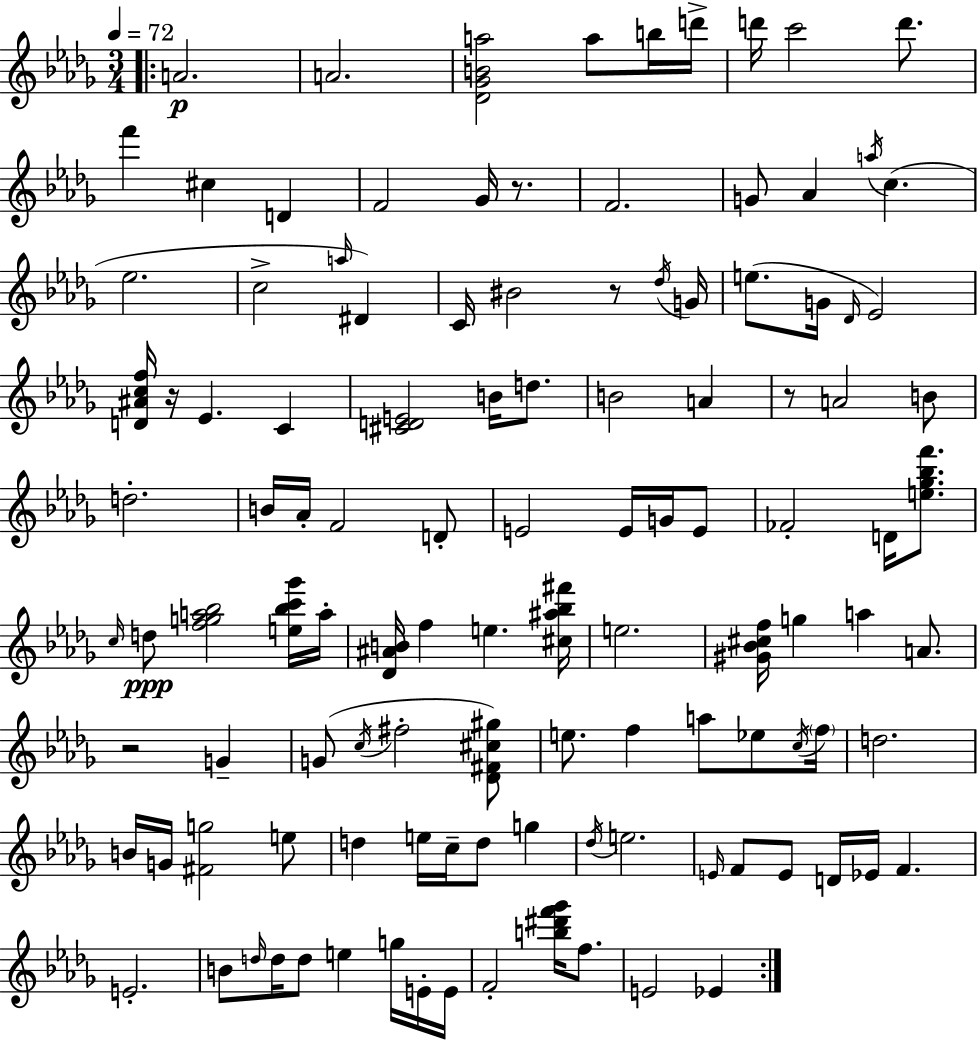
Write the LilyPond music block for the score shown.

{
  \clef treble
  \numericTimeSignature
  \time 3/4
  \key bes \minor
  \tempo 4 = 72
  \repeat volta 2 { \bar ".|:" a'2.\p | a'2. | <des' ges' b' a''>2 a''8 b''16 d'''16-> | d'''16 c'''2 d'''8. | \break f'''4 cis''4 d'4 | f'2 ges'16 r8. | f'2. | g'8 aes'4 \acciaccatura { a''16 }( c''4. | \break ees''2. | c''2-> \grace { a''16 }) dis'4 | c'16 bis'2 r8 \acciaccatura { des''16 } g'16 | e''8.( g'16 \grace { des'16 }) ees'2 | \break <d' ais' c'' f''>16 r16 ees'4. c'4 | <cis' d' e'>2 b'16 d''8. | b'2 a'4 | r8 a'2 b'8 | \break d''2.-. | b'16 aes'16-. f'2 d'8-. | e'2 e'16 g'16 e'8 | fes'2-. d'16 <e'' ges'' bes'' f'''>8. | \break \grace { c''16 }\ppp d''8 <f'' g'' a'' bes''>2 <e'' bes'' c''' ges'''>16 a''16-. | <des' ais' b'>16 f''4 e''4. <cis'' ais'' bes'' fis'''>16 | e''2. | <gis' bes' cis'' f''>16 g''4 a''4 a'8. | \break r2 g'4-- | g'8( \acciaccatura { c''16 } fis''2-. <des' fis' cis'' gis''>8) | e''8. f''4 a''8 ees''8 \acciaccatura { c''16 } \parenthesize f''16 | d''2. | \break b'16 g'16 <fis' g''>2 e''8 | d''4 e''16 c''16-- d''8 g''4 | \acciaccatura { des''16 } e''2. | \grace { e'16 } f'8 e'8 d'16 ees'16 f'4. | \break e'2.-. | b'8 \grace { d''16 } d''16 d''8 e''4 g''16 e'16-. e'16 | f'2-. <b'' dis''' f''' ges'''>16 f''8. | e'2 ees'4 | \break }
}